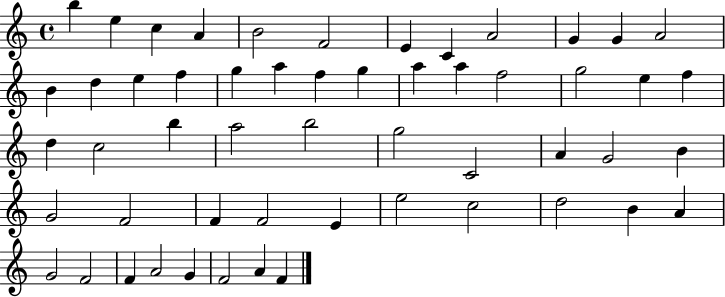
B5/q E5/q C5/q A4/q B4/h F4/h E4/q C4/q A4/h G4/q G4/q A4/h B4/q D5/q E5/q F5/q G5/q A5/q F5/q G5/q A5/q A5/q F5/h G5/h E5/q F5/q D5/q C5/h B5/q A5/h B5/h G5/h C4/h A4/q G4/h B4/q G4/h F4/h F4/q F4/h E4/q E5/h C5/h D5/h B4/q A4/q G4/h F4/h F4/q A4/h G4/q F4/h A4/q F4/q